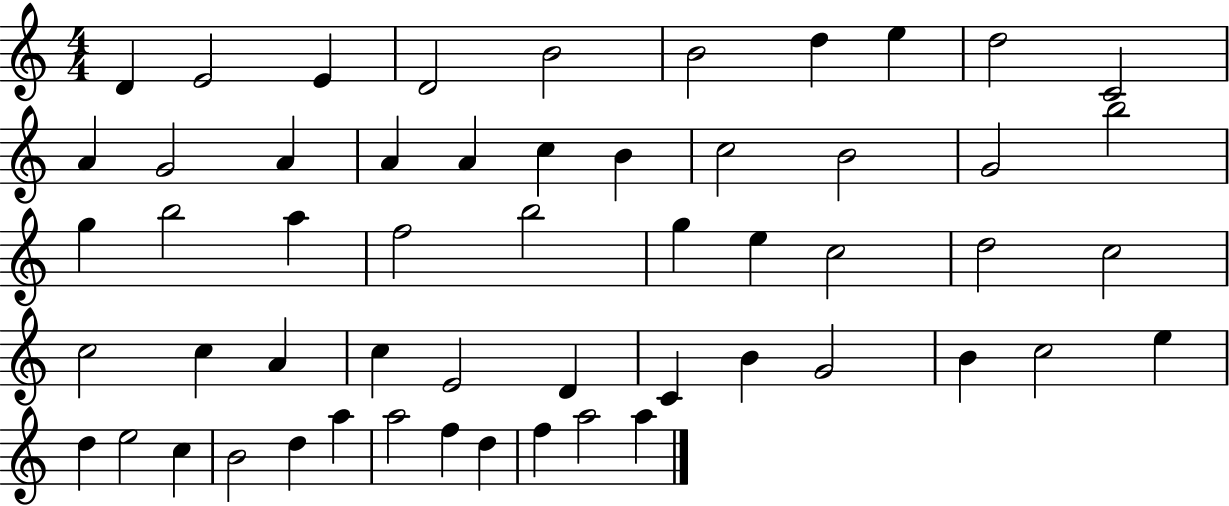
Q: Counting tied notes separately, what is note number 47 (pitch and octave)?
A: B4